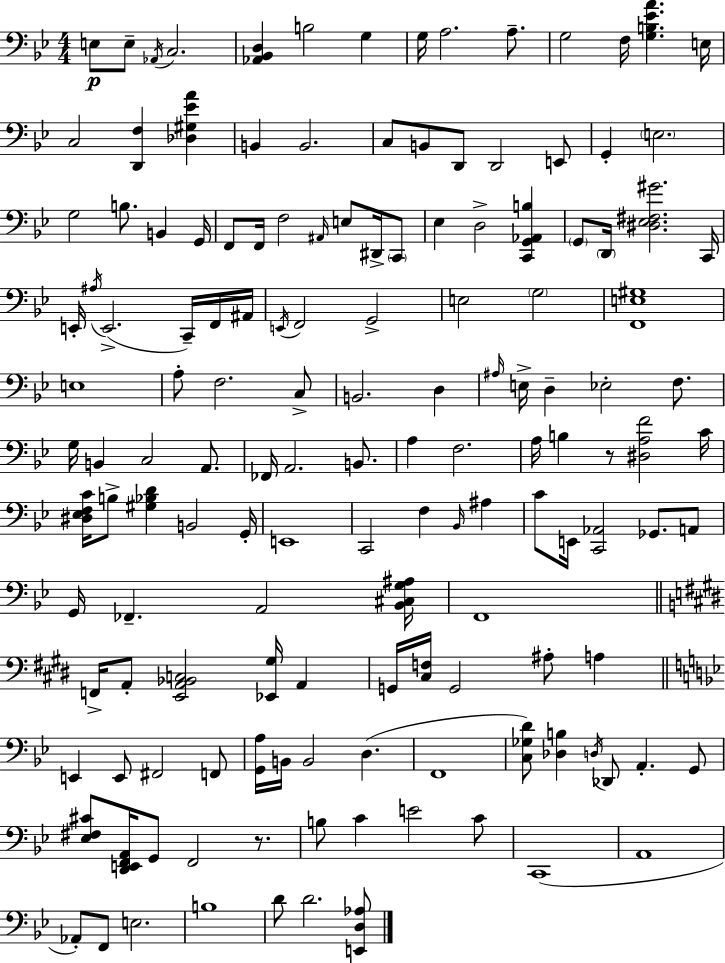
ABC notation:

X:1
T:
M:4/4
L:1/8
K:Gm clef=bass
!p!=E, !tenuto!=E, {/_A,,/2} C,6 | [_A,,B,,D,]2 =B,4 G,2 | G,/2 A,6 !tenuto!A,3/2 | G,4 F,/2 [G,=B,EA]3 =E,/2 |
C,4 [D,,F,]2 [_D,^G,EA]2 | =B,,2 =B,,6 | C, =B,, D,, D,,4 =E,, | .G,,2 =E,6 |
G,4 =B,3/2 =B,,2 G,,/2 | F,, F,,/2 F,4 {^A,,/2} =E, !accent!^D,,/2 C,, | E,2 !accent!D,4 [C,,G,,_A,,=B,]2 | G,, D,,/2 [^D,E,^F,^G]6 C,,/2 |
.=E,,/2 {/^A,/2} (!accent!=E,,6 !tenuto!C,,/2) F,,/2 ^A,,/2 | {/=E,,/2} F,,4 !accent!G,,4 | =E,4 G,4 | [F,,=E,^G,]8 |
=E,8 | .A, F,6 !accent!C, | =B,,6 D,2 | {^A,/2} !accent!=E,/2 !tenuto!D,2 ._E,4 F,3/2 |
G,/2 =B,,2 C,4 A,,3/2 | _F,,/2 A,,6 =B,,3/2 | A,2 F,6 | A,/2 =B,2 z [^D,A,F]4 C/2 |
[^D,E,F,C]/2 !accent!=B, [^G,_B,=D]2 =B,,4 .=G,,/2 | =E,,8 | C,,4 F,2 {B,,/2} ^A,2 | C =E,,/2 [C,,_A,,]4 _G,,3/2 =A,, |
G,,/2 !tenuto!_F,,3 A,,4 [B,,^C,G,^A,]/2 | F,,8 ||
K:E clef=bass
!accent!=F,,/2 .A,, [E,,A,,_B,,=C,]4 [_E,,G,]/2 A,,2 | =G,,/2 [C,=F,]/2 =G,,4 .^A, =A,2 ||
K:Bb clef=bass
=E,,2 =E,, ^F,,4 =F,, | [G,,A,]/2 =B,,/2 =B,,4 (D,3 | F,,8 | [C,_G,D]) [_D,=B,]2 {/=D,/2} _D,, .A,,3 =G,, |
[E,^F,^C] [D,,=E,,=F,,A,,]/2 G,, =F,,4 z3/2 | =B, C2 =E4 C | (C,,8 | A,,8 |
._A,,) F,, =E,6 | =B,8 | D D6 [=E,,D,_A,] |]